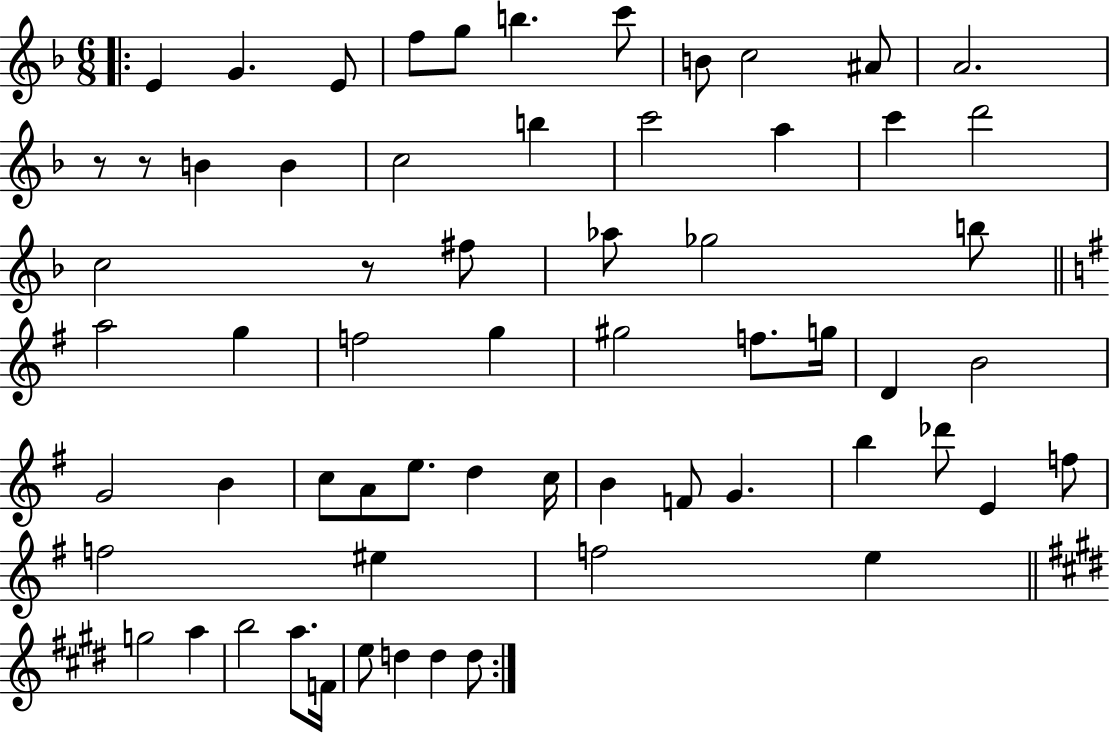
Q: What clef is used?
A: treble